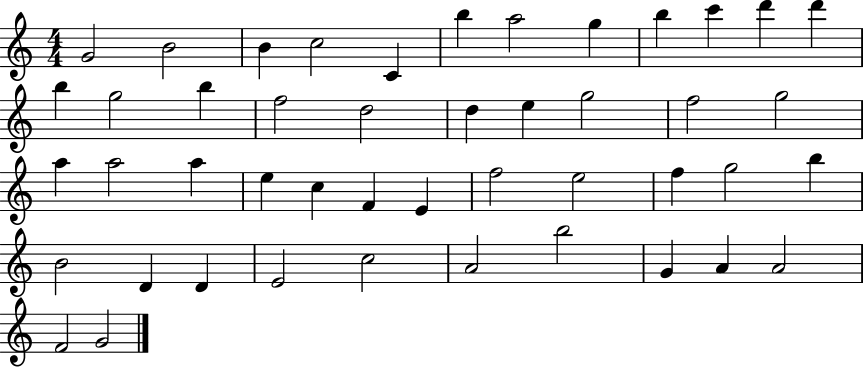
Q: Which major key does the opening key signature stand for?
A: C major